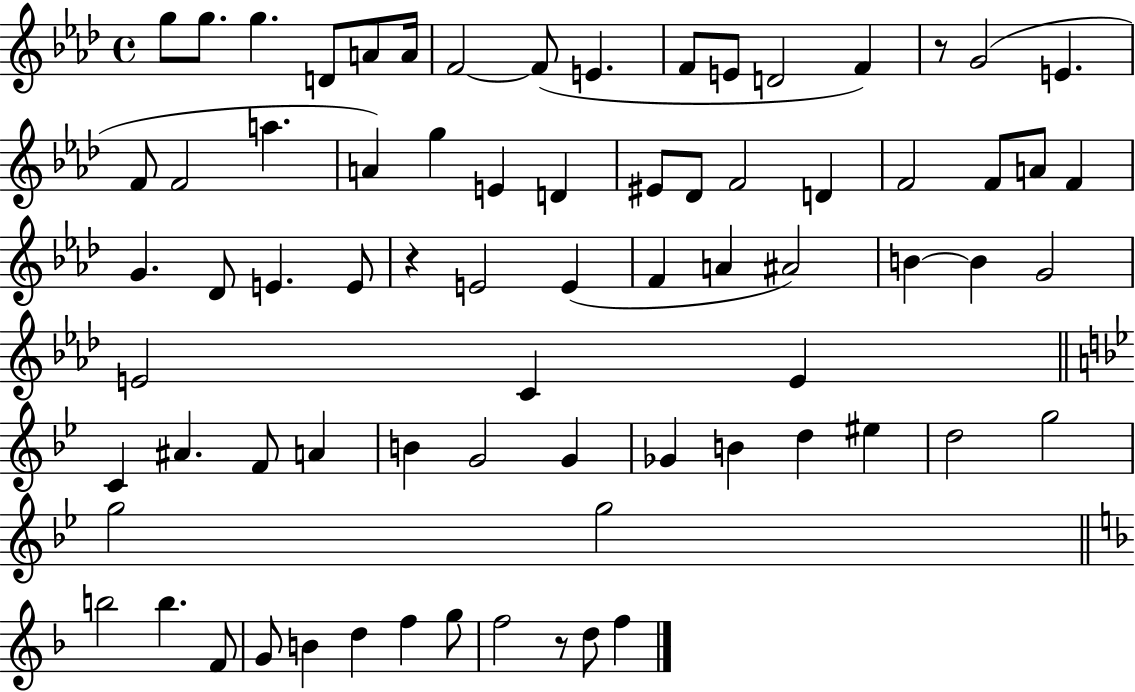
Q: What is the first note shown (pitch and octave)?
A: G5